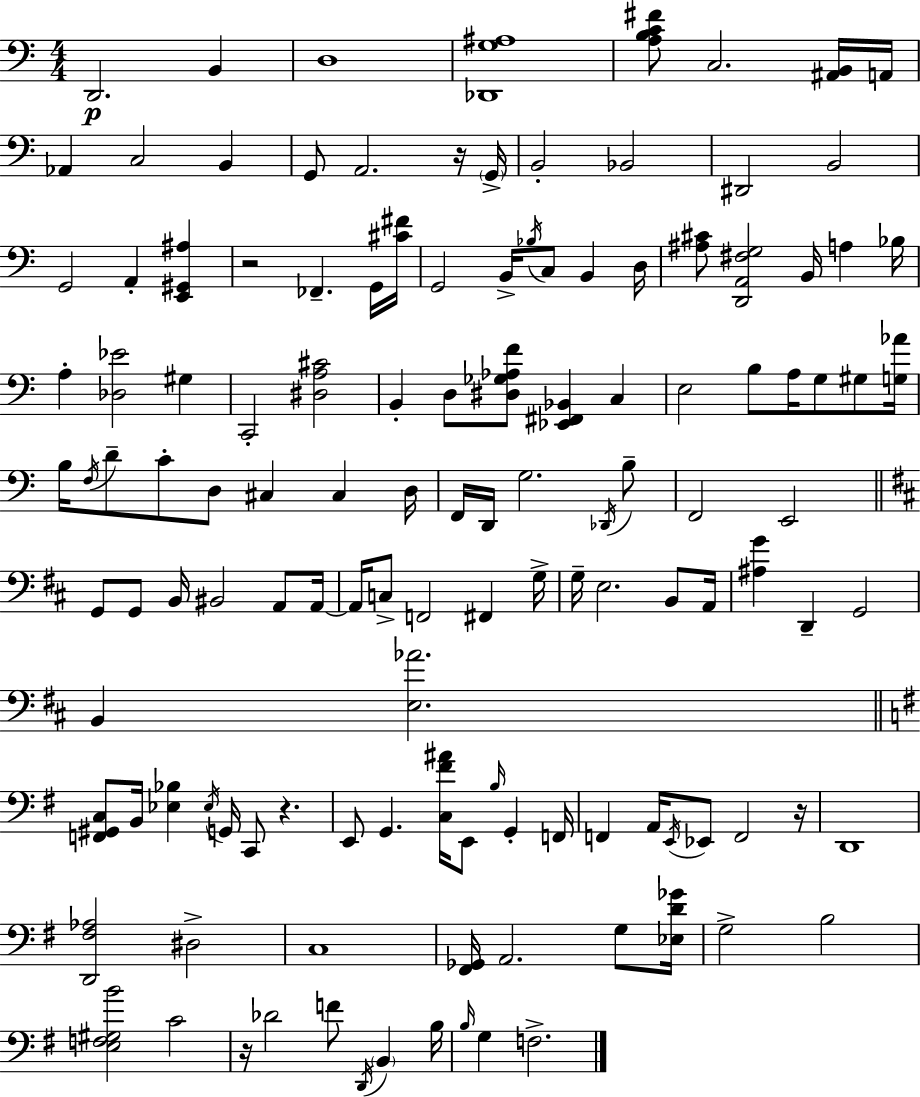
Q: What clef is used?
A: bass